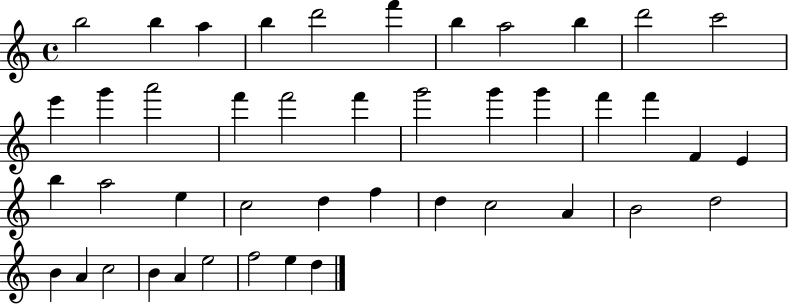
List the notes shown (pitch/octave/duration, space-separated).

B5/h B5/q A5/q B5/q D6/h F6/q B5/q A5/h B5/q D6/h C6/h E6/q G6/q A6/h F6/q F6/h F6/q G6/h G6/q G6/q F6/q F6/q F4/q E4/q B5/q A5/h E5/q C5/h D5/q F5/q D5/q C5/h A4/q B4/h D5/h B4/q A4/q C5/h B4/q A4/q E5/h F5/h E5/q D5/q